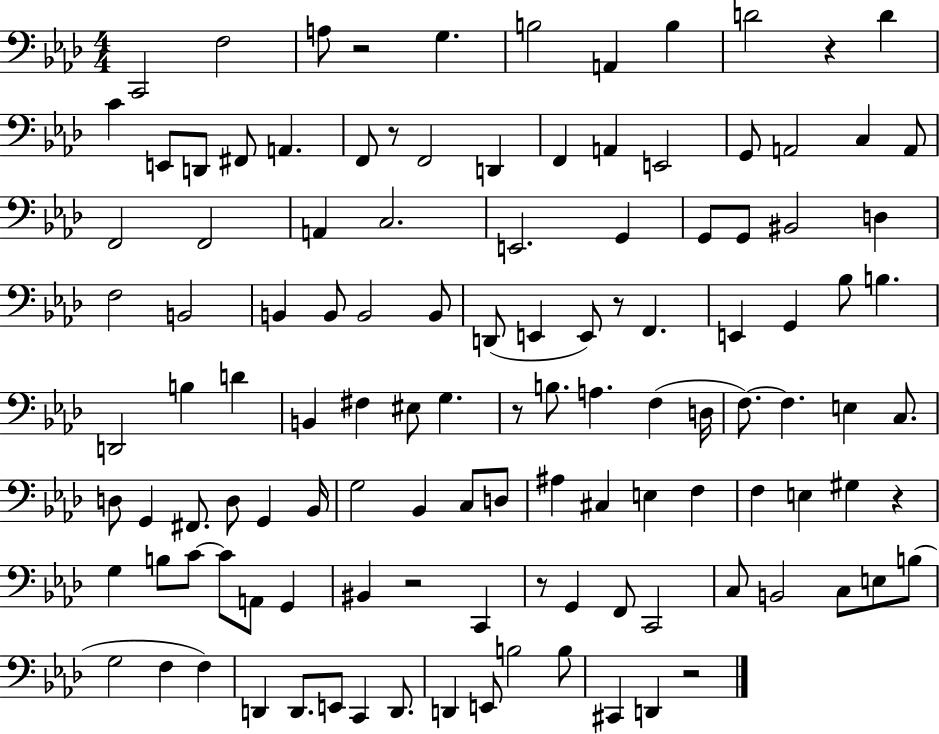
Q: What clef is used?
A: bass